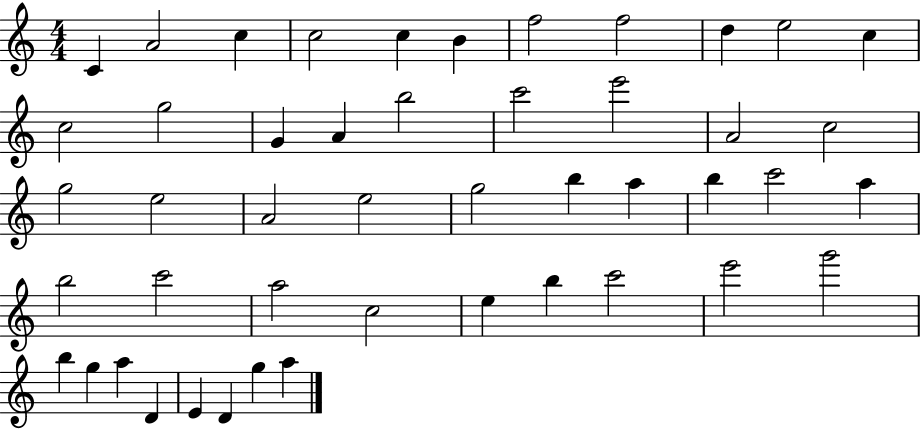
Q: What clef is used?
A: treble